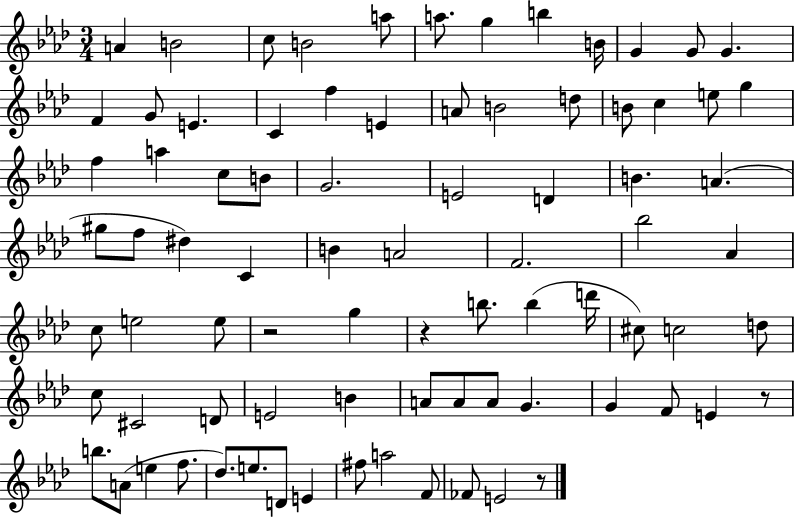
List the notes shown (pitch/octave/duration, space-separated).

A4/q B4/h C5/e B4/h A5/e A5/e. G5/q B5/q B4/s G4/q G4/e G4/q. F4/q G4/e E4/q. C4/q F5/q E4/q A4/e B4/h D5/e B4/e C5/q E5/e G5/q F5/q A5/q C5/e B4/e G4/h. E4/h D4/q B4/q. A4/q. G#5/e F5/e D#5/q C4/q B4/q A4/h F4/h. Bb5/h Ab4/q C5/e E5/h E5/e R/h G5/q R/q B5/e. B5/q D6/s C#5/e C5/h D5/e C5/e C#4/h D4/e E4/h B4/q A4/e A4/e A4/e G4/q. G4/q F4/e E4/q R/e B5/e. A4/e E5/q F5/e. Db5/e. E5/e. D4/e E4/q F#5/e A5/h F4/e Fb4/e E4/h R/e